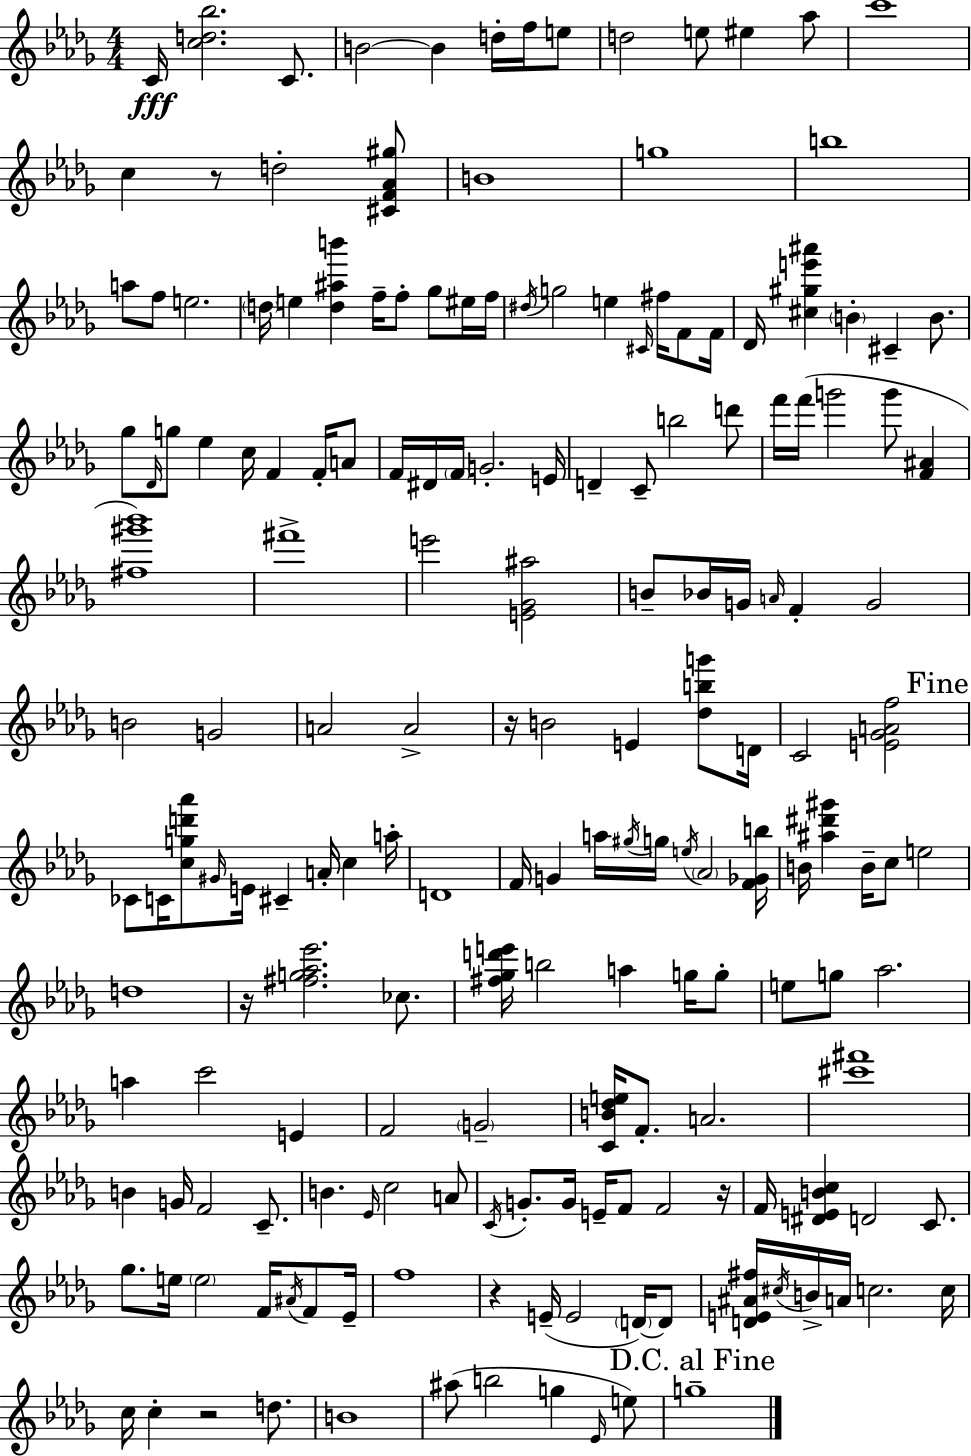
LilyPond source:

{
  \clef treble
  \numericTimeSignature
  \time 4/4
  \key bes \minor
  c'16\fff <c'' d'' bes''>2. c'8. | b'2~ b'4 d''16-. f''16 e''8 | d''2 e''8 eis''4 aes''8 | c'''1 | \break c''4 r8 d''2-. <cis' f' aes' gis''>8 | b'1 | g''1 | b''1 | \break a''8 f''8 e''2. | \parenthesize d''16 e''4 <d'' ais'' b'''>4 f''16-- f''8-. ges''8 eis''16 f''16 | \acciaccatura { dis''16 } g''2 e''4 \grace { cis'16 } fis''16 f'8 f'16 | des'16 <cis'' gis'' e''' ais'''>4 \parenthesize b'4-. cis'4-- b'8. | \break ges''8 \grace { des'16 } g''8 ees''4 c''16 f'4 f'16-. a'8 | f'16 dis'16 \parenthesize f'16 g'2.-. e'16 | d'4-- c'8-- b''2 d'''8 | f'''16 f'''16( g'''2 g'''8 <f' ais'>4 | \break <fis'' gis''' bes'''>1) | fis'''1-> | e'''2 <e' ges' ais''>2 | b'8-- bes'16 g'16 \grace { a'16 } f'4-. g'2 | \break b'2 g'2 | a'2 a'2-> | r16 b'2 e'4 <des'' b'' g'''>8 d'16 | c'2 <e' ges' a' f''>2 | \break \once \override Score.RehearsalMark.break-visibility = #begin-of-line-invisible \once \override Score.RehearsalMark.self-alignment-X = #RIGHT \mark "Fine" ces'8 c'16 <c'' g'' d''' aes'''>8 \grace { gis'16 } e'16 cis'4-- a'16-. c''4 a''16-. | d'1 | f'16 g'4 a''16 \acciaccatura { gis''16 } g''16 \acciaccatura { e''16 } \parenthesize aes'2 <f' ges' b''>16 | b'16 <ais'' dis''' gis'''>4 b'16-- c''8 e''2 | \break d''1 | r16 <fis'' g'' aes'' ees'''>2. ces''8. | <fis'' ges'' d''' e'''>16 b''2 a''4 g''16 g''8-. | e''8 g''8 aes''2. | \break a''4 c'''2 e'4 | f'2 \parenthesize g'2-- | <c' b' des'' e''>16 f'8.-. a'2. | <cis''' fis'''>1 | \break b'4 g'16 f'2 c'8.-- | b'4. \grace { ees'16 } c''2 a'8 | \acciaccatura { c'16 } g'8.-. g'16 e'16-- f'8 f'2 r16 | f'16 <dis' e' b' c''>4 d'2 c'8. | \break ges''8. e''16 \parenthesize e''2 f'16 \acciaccatura { ais'16 } f'8 ees'16-- | f''1 | r4 e'16--( e'2 \parenthesize d'16~) d'8 | <d' e' ais' fis''>16 \acciaccatura { cis''16 } b'16-> a'16 c''2. c''16 | \break c''16 c''4-. r2 d''8. | b'1 | ais''8( b''2 g''4 \grace { ees'16 }) e''8 | g''1-- | \break \once \override Score.RehearsalMark.break-visibility = #begin-of-line-invisible \once \override Score.RehearsalMark.self-alignment-X = #RIGHT \mark "D.C. al Fine" \bar "|."
}